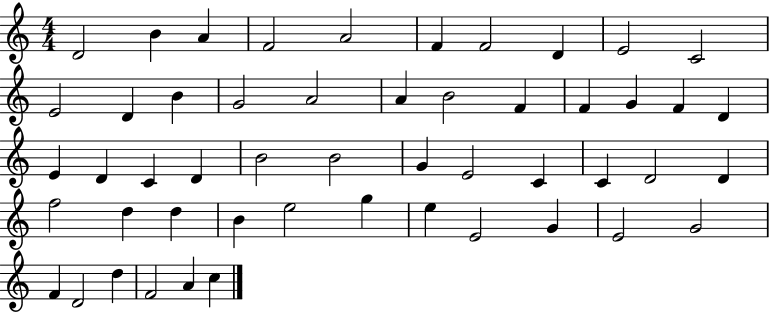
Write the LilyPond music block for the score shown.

{
  \clef treble
  \numericTimeSignature
  \time 4/4
  \key c \major
  d'2 b'4 a'4 | f'2 a'2 | f'4 f'2 d'4 | e'2 c'2 | \break e'2 d'4 b'4 | g'2 a'2 | a'4 b'2 f'4 | f'4 g'4 f'4 d'4 | \break e'4 d'4 c'4 d'4 | b'2 b'2 | g'4 e'2 c'4 | c'4 d'2 d'4 | \break f''2 d''4 d''4 | b'4 e''2 g''4 | e''4 e'2 g'4 | e'2 g'2 | \break f'4 d'2 d''4 | f'2 a'4 c''4 | \bar "|."
}